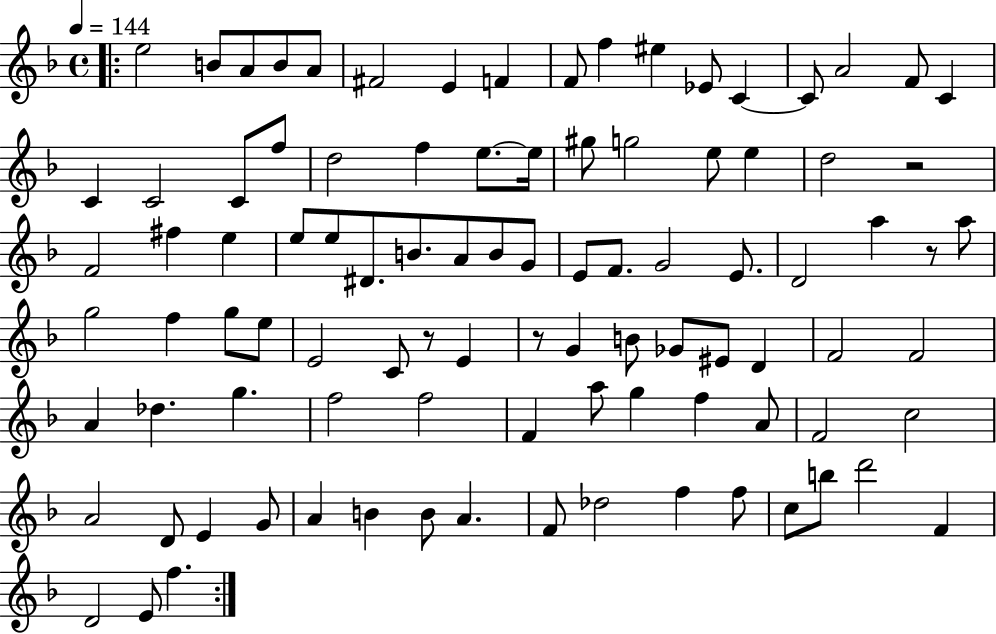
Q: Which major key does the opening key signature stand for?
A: F major